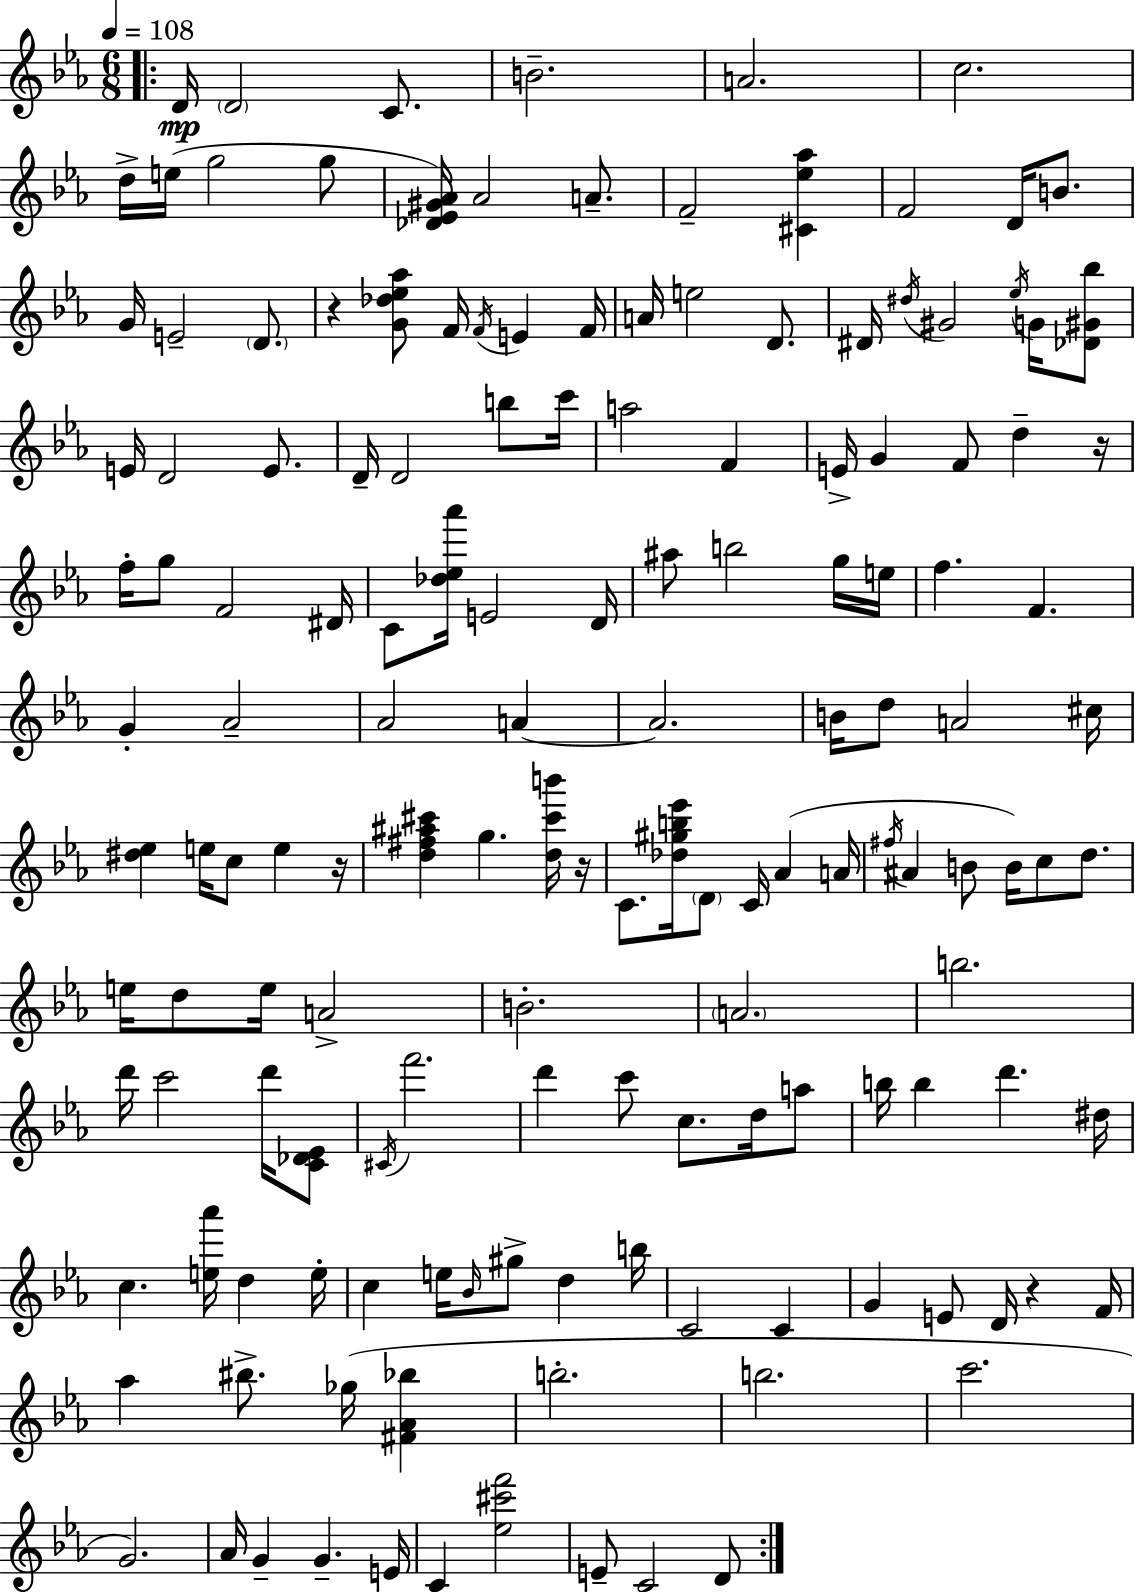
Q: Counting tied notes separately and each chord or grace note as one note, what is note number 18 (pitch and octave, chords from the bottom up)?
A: B4